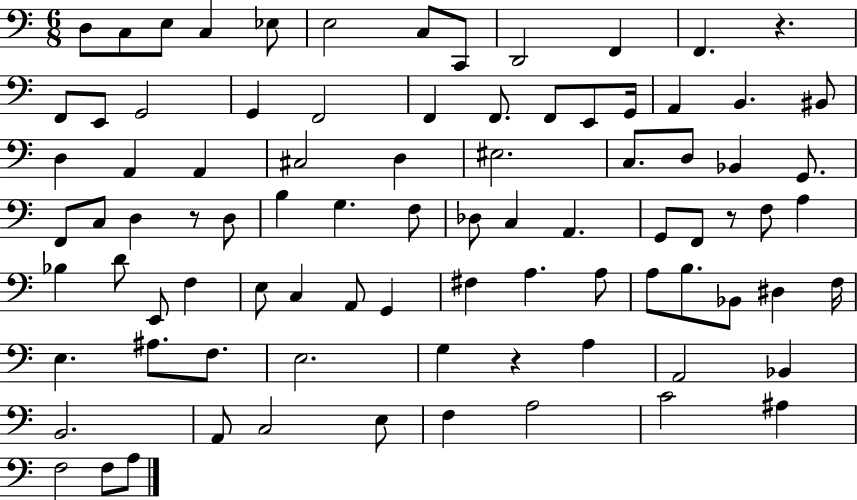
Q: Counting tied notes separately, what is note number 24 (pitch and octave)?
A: B#2